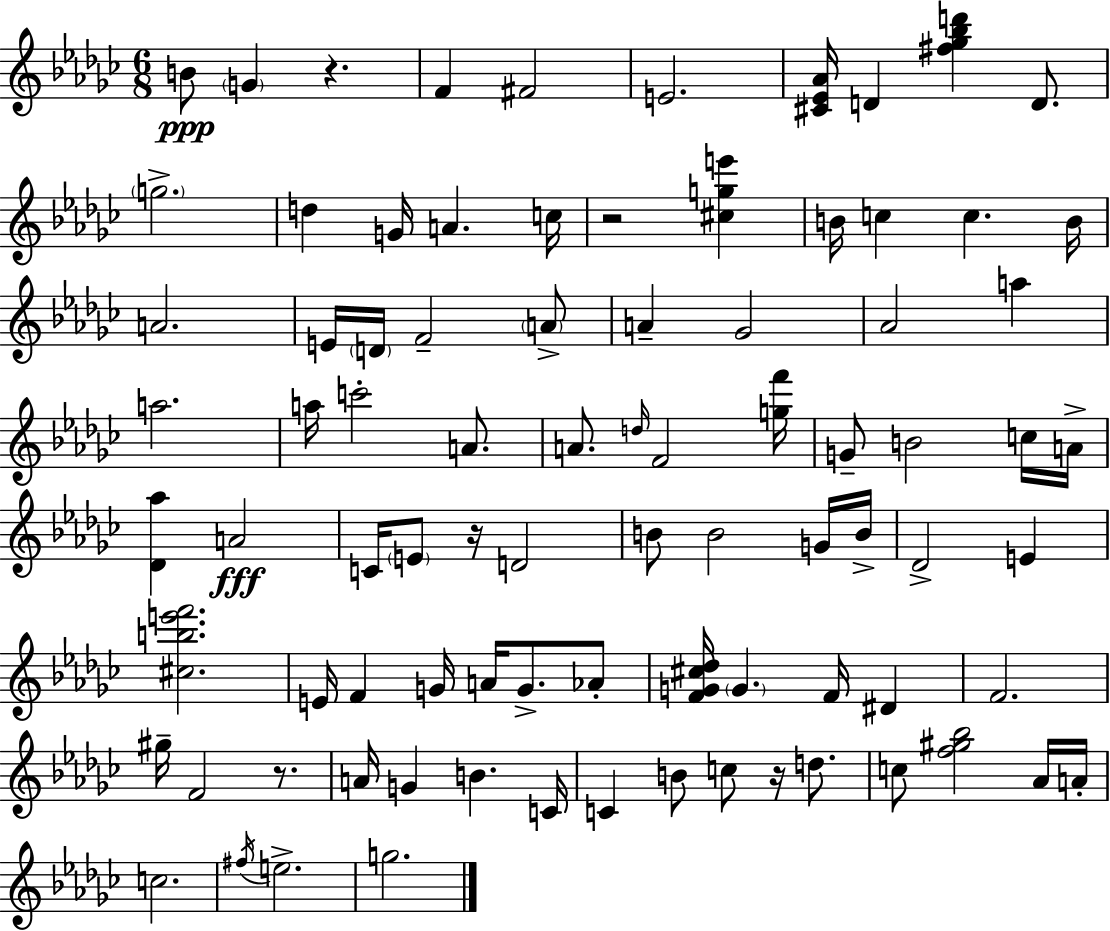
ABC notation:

X:1
T:
M:6/8
L:1/8
K:Ebm
!ppp!=B =G2 z3 | F2 ^F4 | =E6 | [^CEA]/2 =D2 [^fgb=d']2 =D3/2 |
!accent!=g6 | =d2 =G/2 =A3 =c/2 | z4 [^c=g=e']2 | =B/2 =c2 =c3 =B/2 |
=A6 | =E/2 =D/2 !tenuto!F4 !accent!=A | !tenuto!=A2 G4 | A4 =a2 |
=a6 | =a/2 .=c'4 =A3/2 | =A3/2 {=d/2} F4 [=gf']/2 | !tenuto!=G =B4 =c/2 !accent!=A/2 |
[Da]2 !fff!=A4 | =C/2 =E z/2 =D4 | =B =B4 =G/2 !accent!=B/2 | !accent!D4 =E2 |
[^c=b=e'f']6 | =E/2 F2 =G/2 =A/2 !accent!=G3/2 ._A | [F=G^cd]/2 =G3 F/2 ^D2 | F6 |
!tenuto!^g/2 F4 z3/2 | =A/2 =G2 =B3 =C/2 | =C2 =B =c z/2 =d3/2 | =c [f^gb]4 A/2 .=A/2 |
=c6 | {/^f/2} !accent!=e6 | =g6 |]